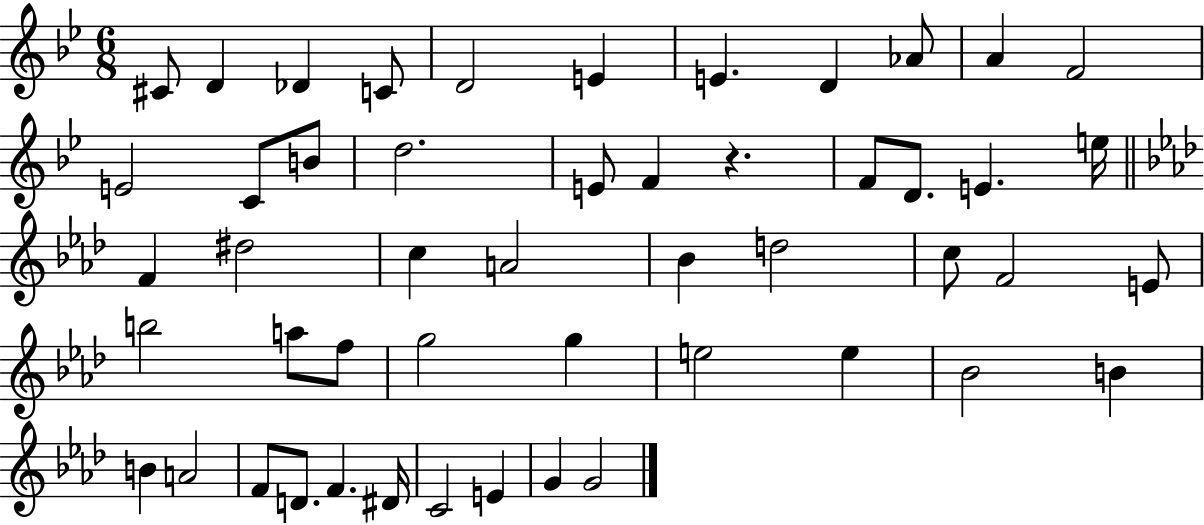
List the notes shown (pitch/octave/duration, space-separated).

C#4/e D4/q Db4/q C4/e D4/h E4/q E4/q. D4/q Ab4/e A4/q F4/h E4/h C4/e B4/e D5/h. E4/e F4/q R/q. F4/e D4/e. E4/q. E5/s F4/q D#5/h C5/q A4/h Bb4/q D5/h C5/e F4/h E4/e B5/h A5/e F5/e G5/h G5/q E5/h E5/q Bb4/h B4/q B4/q A4/h F4/e D4/e. F4/q. D#4/s C4/h E4/q G4/q G4/h